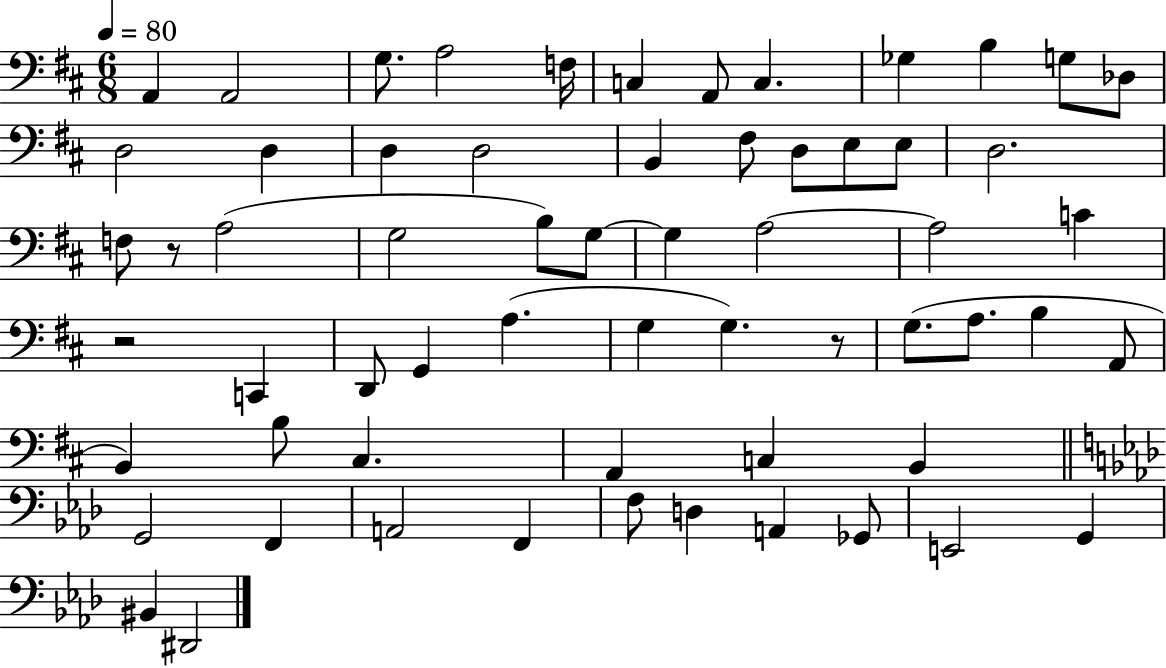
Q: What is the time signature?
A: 6/8